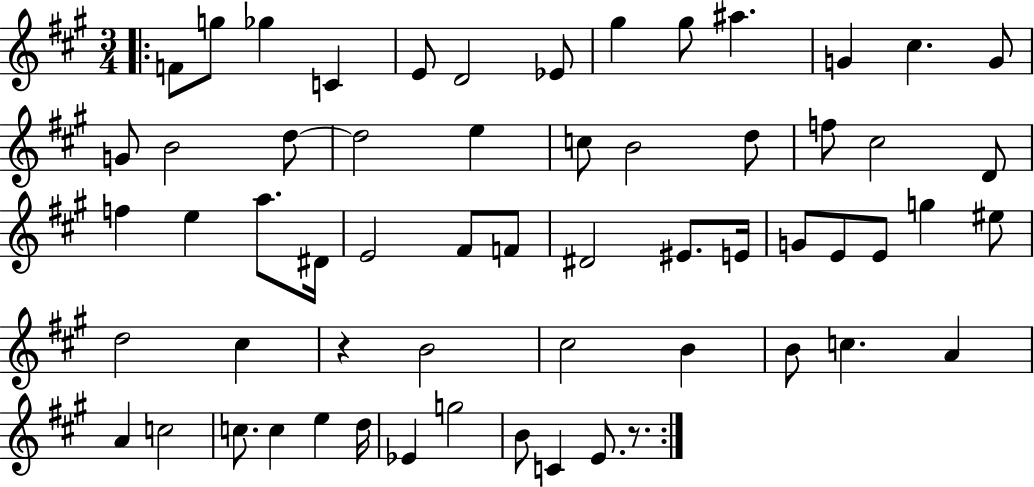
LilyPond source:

{
  \clef treble
  \numericTimeSignature
  \time 3/4
  \key a \major
  \repeat volta 2 { \bar ".|:" f'8 g''8 ges''4 c'4 | e'8 d'2 ees'8 | gis''4 gis''8 ais''4. | g'4 cis''4. g'8 | \break g'8 b'2 d''8~ | d''2 e''4 | c''8 b'2 d''8 | f''8 cis''2 d'8 | \break f''4 e''4 a''8. dis'16 | e'2 fis'8 f'8 | dis'2 eis'8. e'16 | g'8 e'8 e'8 g''4 eis''8 | \break d''2 cis''4 | r4 b'2 | cis''2 b'4 | b'8 c''4. a'4 | \break a'4 c''2 | c''8. c''4 e''4 d''16 | ees'4 g''2 | b'8 c'4 e'8. r8. | \break }
}